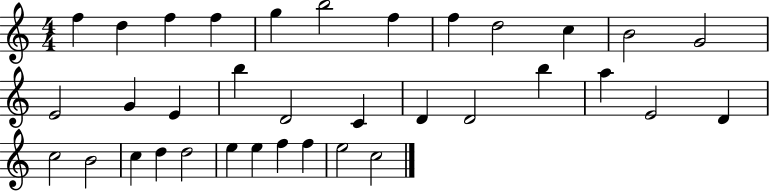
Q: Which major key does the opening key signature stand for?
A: C major